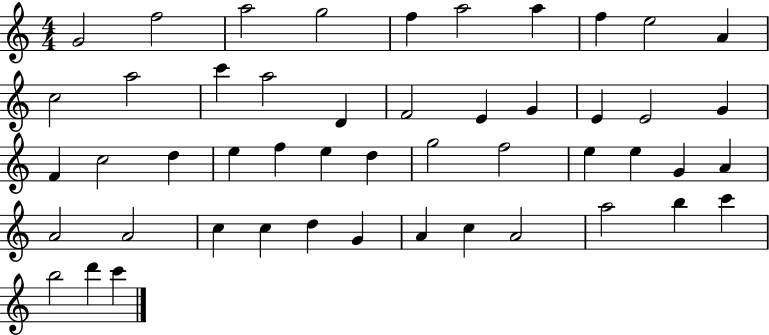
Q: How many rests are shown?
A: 0